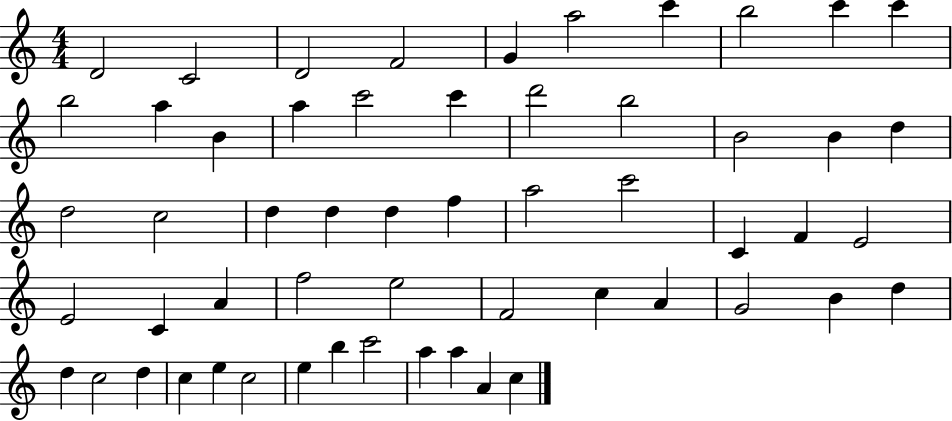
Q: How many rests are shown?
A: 0